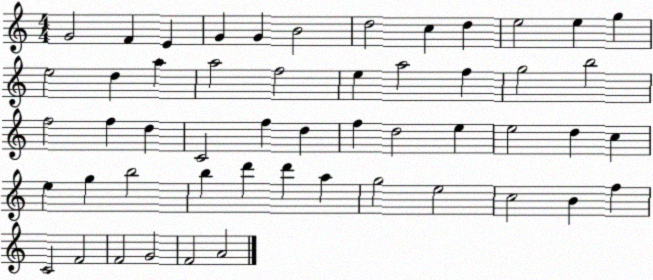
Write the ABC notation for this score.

X:1
T:
M:4/4
L:1/8
K:C
G4 F2 E2 | G2 G2 B4 | d4 c2 d2 | e4 e2 g2 |
e4 d2 a2 | a4 f4 | e2 a4 f2 | g4 b4 |
f4 f2 d2 | C4 f2 d2 | f2 d4 e2 | e4 d2 c2 |
e2 g2 b4 | b2 d'2 d'2 a2 | g4 e4 | c4 B2 f2 |
C4 F4 | F4 G4 | F4 A4 |]